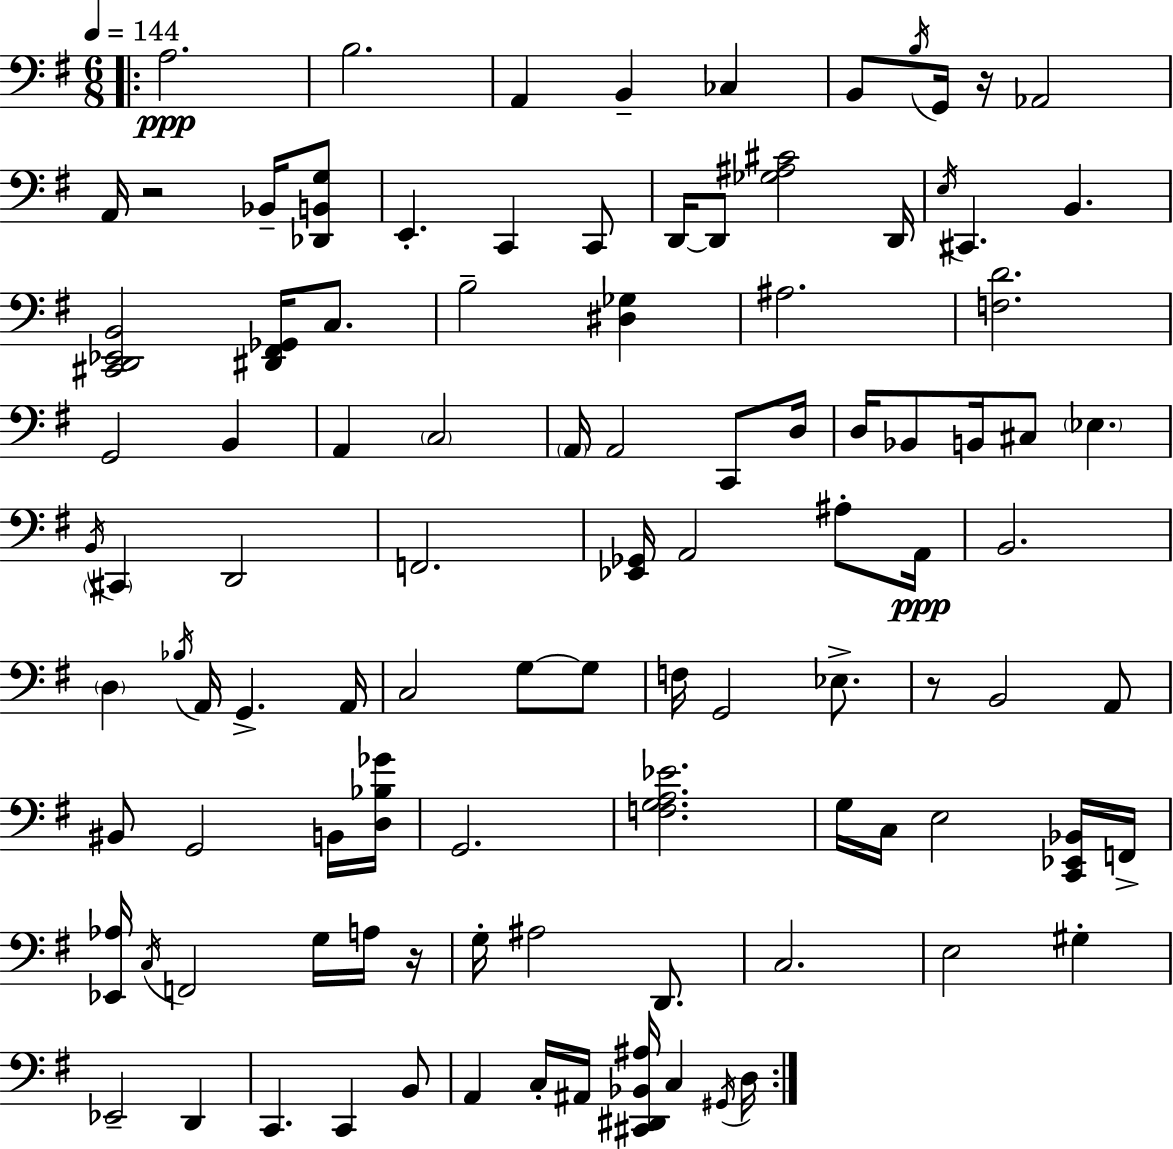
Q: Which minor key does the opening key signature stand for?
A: E minor